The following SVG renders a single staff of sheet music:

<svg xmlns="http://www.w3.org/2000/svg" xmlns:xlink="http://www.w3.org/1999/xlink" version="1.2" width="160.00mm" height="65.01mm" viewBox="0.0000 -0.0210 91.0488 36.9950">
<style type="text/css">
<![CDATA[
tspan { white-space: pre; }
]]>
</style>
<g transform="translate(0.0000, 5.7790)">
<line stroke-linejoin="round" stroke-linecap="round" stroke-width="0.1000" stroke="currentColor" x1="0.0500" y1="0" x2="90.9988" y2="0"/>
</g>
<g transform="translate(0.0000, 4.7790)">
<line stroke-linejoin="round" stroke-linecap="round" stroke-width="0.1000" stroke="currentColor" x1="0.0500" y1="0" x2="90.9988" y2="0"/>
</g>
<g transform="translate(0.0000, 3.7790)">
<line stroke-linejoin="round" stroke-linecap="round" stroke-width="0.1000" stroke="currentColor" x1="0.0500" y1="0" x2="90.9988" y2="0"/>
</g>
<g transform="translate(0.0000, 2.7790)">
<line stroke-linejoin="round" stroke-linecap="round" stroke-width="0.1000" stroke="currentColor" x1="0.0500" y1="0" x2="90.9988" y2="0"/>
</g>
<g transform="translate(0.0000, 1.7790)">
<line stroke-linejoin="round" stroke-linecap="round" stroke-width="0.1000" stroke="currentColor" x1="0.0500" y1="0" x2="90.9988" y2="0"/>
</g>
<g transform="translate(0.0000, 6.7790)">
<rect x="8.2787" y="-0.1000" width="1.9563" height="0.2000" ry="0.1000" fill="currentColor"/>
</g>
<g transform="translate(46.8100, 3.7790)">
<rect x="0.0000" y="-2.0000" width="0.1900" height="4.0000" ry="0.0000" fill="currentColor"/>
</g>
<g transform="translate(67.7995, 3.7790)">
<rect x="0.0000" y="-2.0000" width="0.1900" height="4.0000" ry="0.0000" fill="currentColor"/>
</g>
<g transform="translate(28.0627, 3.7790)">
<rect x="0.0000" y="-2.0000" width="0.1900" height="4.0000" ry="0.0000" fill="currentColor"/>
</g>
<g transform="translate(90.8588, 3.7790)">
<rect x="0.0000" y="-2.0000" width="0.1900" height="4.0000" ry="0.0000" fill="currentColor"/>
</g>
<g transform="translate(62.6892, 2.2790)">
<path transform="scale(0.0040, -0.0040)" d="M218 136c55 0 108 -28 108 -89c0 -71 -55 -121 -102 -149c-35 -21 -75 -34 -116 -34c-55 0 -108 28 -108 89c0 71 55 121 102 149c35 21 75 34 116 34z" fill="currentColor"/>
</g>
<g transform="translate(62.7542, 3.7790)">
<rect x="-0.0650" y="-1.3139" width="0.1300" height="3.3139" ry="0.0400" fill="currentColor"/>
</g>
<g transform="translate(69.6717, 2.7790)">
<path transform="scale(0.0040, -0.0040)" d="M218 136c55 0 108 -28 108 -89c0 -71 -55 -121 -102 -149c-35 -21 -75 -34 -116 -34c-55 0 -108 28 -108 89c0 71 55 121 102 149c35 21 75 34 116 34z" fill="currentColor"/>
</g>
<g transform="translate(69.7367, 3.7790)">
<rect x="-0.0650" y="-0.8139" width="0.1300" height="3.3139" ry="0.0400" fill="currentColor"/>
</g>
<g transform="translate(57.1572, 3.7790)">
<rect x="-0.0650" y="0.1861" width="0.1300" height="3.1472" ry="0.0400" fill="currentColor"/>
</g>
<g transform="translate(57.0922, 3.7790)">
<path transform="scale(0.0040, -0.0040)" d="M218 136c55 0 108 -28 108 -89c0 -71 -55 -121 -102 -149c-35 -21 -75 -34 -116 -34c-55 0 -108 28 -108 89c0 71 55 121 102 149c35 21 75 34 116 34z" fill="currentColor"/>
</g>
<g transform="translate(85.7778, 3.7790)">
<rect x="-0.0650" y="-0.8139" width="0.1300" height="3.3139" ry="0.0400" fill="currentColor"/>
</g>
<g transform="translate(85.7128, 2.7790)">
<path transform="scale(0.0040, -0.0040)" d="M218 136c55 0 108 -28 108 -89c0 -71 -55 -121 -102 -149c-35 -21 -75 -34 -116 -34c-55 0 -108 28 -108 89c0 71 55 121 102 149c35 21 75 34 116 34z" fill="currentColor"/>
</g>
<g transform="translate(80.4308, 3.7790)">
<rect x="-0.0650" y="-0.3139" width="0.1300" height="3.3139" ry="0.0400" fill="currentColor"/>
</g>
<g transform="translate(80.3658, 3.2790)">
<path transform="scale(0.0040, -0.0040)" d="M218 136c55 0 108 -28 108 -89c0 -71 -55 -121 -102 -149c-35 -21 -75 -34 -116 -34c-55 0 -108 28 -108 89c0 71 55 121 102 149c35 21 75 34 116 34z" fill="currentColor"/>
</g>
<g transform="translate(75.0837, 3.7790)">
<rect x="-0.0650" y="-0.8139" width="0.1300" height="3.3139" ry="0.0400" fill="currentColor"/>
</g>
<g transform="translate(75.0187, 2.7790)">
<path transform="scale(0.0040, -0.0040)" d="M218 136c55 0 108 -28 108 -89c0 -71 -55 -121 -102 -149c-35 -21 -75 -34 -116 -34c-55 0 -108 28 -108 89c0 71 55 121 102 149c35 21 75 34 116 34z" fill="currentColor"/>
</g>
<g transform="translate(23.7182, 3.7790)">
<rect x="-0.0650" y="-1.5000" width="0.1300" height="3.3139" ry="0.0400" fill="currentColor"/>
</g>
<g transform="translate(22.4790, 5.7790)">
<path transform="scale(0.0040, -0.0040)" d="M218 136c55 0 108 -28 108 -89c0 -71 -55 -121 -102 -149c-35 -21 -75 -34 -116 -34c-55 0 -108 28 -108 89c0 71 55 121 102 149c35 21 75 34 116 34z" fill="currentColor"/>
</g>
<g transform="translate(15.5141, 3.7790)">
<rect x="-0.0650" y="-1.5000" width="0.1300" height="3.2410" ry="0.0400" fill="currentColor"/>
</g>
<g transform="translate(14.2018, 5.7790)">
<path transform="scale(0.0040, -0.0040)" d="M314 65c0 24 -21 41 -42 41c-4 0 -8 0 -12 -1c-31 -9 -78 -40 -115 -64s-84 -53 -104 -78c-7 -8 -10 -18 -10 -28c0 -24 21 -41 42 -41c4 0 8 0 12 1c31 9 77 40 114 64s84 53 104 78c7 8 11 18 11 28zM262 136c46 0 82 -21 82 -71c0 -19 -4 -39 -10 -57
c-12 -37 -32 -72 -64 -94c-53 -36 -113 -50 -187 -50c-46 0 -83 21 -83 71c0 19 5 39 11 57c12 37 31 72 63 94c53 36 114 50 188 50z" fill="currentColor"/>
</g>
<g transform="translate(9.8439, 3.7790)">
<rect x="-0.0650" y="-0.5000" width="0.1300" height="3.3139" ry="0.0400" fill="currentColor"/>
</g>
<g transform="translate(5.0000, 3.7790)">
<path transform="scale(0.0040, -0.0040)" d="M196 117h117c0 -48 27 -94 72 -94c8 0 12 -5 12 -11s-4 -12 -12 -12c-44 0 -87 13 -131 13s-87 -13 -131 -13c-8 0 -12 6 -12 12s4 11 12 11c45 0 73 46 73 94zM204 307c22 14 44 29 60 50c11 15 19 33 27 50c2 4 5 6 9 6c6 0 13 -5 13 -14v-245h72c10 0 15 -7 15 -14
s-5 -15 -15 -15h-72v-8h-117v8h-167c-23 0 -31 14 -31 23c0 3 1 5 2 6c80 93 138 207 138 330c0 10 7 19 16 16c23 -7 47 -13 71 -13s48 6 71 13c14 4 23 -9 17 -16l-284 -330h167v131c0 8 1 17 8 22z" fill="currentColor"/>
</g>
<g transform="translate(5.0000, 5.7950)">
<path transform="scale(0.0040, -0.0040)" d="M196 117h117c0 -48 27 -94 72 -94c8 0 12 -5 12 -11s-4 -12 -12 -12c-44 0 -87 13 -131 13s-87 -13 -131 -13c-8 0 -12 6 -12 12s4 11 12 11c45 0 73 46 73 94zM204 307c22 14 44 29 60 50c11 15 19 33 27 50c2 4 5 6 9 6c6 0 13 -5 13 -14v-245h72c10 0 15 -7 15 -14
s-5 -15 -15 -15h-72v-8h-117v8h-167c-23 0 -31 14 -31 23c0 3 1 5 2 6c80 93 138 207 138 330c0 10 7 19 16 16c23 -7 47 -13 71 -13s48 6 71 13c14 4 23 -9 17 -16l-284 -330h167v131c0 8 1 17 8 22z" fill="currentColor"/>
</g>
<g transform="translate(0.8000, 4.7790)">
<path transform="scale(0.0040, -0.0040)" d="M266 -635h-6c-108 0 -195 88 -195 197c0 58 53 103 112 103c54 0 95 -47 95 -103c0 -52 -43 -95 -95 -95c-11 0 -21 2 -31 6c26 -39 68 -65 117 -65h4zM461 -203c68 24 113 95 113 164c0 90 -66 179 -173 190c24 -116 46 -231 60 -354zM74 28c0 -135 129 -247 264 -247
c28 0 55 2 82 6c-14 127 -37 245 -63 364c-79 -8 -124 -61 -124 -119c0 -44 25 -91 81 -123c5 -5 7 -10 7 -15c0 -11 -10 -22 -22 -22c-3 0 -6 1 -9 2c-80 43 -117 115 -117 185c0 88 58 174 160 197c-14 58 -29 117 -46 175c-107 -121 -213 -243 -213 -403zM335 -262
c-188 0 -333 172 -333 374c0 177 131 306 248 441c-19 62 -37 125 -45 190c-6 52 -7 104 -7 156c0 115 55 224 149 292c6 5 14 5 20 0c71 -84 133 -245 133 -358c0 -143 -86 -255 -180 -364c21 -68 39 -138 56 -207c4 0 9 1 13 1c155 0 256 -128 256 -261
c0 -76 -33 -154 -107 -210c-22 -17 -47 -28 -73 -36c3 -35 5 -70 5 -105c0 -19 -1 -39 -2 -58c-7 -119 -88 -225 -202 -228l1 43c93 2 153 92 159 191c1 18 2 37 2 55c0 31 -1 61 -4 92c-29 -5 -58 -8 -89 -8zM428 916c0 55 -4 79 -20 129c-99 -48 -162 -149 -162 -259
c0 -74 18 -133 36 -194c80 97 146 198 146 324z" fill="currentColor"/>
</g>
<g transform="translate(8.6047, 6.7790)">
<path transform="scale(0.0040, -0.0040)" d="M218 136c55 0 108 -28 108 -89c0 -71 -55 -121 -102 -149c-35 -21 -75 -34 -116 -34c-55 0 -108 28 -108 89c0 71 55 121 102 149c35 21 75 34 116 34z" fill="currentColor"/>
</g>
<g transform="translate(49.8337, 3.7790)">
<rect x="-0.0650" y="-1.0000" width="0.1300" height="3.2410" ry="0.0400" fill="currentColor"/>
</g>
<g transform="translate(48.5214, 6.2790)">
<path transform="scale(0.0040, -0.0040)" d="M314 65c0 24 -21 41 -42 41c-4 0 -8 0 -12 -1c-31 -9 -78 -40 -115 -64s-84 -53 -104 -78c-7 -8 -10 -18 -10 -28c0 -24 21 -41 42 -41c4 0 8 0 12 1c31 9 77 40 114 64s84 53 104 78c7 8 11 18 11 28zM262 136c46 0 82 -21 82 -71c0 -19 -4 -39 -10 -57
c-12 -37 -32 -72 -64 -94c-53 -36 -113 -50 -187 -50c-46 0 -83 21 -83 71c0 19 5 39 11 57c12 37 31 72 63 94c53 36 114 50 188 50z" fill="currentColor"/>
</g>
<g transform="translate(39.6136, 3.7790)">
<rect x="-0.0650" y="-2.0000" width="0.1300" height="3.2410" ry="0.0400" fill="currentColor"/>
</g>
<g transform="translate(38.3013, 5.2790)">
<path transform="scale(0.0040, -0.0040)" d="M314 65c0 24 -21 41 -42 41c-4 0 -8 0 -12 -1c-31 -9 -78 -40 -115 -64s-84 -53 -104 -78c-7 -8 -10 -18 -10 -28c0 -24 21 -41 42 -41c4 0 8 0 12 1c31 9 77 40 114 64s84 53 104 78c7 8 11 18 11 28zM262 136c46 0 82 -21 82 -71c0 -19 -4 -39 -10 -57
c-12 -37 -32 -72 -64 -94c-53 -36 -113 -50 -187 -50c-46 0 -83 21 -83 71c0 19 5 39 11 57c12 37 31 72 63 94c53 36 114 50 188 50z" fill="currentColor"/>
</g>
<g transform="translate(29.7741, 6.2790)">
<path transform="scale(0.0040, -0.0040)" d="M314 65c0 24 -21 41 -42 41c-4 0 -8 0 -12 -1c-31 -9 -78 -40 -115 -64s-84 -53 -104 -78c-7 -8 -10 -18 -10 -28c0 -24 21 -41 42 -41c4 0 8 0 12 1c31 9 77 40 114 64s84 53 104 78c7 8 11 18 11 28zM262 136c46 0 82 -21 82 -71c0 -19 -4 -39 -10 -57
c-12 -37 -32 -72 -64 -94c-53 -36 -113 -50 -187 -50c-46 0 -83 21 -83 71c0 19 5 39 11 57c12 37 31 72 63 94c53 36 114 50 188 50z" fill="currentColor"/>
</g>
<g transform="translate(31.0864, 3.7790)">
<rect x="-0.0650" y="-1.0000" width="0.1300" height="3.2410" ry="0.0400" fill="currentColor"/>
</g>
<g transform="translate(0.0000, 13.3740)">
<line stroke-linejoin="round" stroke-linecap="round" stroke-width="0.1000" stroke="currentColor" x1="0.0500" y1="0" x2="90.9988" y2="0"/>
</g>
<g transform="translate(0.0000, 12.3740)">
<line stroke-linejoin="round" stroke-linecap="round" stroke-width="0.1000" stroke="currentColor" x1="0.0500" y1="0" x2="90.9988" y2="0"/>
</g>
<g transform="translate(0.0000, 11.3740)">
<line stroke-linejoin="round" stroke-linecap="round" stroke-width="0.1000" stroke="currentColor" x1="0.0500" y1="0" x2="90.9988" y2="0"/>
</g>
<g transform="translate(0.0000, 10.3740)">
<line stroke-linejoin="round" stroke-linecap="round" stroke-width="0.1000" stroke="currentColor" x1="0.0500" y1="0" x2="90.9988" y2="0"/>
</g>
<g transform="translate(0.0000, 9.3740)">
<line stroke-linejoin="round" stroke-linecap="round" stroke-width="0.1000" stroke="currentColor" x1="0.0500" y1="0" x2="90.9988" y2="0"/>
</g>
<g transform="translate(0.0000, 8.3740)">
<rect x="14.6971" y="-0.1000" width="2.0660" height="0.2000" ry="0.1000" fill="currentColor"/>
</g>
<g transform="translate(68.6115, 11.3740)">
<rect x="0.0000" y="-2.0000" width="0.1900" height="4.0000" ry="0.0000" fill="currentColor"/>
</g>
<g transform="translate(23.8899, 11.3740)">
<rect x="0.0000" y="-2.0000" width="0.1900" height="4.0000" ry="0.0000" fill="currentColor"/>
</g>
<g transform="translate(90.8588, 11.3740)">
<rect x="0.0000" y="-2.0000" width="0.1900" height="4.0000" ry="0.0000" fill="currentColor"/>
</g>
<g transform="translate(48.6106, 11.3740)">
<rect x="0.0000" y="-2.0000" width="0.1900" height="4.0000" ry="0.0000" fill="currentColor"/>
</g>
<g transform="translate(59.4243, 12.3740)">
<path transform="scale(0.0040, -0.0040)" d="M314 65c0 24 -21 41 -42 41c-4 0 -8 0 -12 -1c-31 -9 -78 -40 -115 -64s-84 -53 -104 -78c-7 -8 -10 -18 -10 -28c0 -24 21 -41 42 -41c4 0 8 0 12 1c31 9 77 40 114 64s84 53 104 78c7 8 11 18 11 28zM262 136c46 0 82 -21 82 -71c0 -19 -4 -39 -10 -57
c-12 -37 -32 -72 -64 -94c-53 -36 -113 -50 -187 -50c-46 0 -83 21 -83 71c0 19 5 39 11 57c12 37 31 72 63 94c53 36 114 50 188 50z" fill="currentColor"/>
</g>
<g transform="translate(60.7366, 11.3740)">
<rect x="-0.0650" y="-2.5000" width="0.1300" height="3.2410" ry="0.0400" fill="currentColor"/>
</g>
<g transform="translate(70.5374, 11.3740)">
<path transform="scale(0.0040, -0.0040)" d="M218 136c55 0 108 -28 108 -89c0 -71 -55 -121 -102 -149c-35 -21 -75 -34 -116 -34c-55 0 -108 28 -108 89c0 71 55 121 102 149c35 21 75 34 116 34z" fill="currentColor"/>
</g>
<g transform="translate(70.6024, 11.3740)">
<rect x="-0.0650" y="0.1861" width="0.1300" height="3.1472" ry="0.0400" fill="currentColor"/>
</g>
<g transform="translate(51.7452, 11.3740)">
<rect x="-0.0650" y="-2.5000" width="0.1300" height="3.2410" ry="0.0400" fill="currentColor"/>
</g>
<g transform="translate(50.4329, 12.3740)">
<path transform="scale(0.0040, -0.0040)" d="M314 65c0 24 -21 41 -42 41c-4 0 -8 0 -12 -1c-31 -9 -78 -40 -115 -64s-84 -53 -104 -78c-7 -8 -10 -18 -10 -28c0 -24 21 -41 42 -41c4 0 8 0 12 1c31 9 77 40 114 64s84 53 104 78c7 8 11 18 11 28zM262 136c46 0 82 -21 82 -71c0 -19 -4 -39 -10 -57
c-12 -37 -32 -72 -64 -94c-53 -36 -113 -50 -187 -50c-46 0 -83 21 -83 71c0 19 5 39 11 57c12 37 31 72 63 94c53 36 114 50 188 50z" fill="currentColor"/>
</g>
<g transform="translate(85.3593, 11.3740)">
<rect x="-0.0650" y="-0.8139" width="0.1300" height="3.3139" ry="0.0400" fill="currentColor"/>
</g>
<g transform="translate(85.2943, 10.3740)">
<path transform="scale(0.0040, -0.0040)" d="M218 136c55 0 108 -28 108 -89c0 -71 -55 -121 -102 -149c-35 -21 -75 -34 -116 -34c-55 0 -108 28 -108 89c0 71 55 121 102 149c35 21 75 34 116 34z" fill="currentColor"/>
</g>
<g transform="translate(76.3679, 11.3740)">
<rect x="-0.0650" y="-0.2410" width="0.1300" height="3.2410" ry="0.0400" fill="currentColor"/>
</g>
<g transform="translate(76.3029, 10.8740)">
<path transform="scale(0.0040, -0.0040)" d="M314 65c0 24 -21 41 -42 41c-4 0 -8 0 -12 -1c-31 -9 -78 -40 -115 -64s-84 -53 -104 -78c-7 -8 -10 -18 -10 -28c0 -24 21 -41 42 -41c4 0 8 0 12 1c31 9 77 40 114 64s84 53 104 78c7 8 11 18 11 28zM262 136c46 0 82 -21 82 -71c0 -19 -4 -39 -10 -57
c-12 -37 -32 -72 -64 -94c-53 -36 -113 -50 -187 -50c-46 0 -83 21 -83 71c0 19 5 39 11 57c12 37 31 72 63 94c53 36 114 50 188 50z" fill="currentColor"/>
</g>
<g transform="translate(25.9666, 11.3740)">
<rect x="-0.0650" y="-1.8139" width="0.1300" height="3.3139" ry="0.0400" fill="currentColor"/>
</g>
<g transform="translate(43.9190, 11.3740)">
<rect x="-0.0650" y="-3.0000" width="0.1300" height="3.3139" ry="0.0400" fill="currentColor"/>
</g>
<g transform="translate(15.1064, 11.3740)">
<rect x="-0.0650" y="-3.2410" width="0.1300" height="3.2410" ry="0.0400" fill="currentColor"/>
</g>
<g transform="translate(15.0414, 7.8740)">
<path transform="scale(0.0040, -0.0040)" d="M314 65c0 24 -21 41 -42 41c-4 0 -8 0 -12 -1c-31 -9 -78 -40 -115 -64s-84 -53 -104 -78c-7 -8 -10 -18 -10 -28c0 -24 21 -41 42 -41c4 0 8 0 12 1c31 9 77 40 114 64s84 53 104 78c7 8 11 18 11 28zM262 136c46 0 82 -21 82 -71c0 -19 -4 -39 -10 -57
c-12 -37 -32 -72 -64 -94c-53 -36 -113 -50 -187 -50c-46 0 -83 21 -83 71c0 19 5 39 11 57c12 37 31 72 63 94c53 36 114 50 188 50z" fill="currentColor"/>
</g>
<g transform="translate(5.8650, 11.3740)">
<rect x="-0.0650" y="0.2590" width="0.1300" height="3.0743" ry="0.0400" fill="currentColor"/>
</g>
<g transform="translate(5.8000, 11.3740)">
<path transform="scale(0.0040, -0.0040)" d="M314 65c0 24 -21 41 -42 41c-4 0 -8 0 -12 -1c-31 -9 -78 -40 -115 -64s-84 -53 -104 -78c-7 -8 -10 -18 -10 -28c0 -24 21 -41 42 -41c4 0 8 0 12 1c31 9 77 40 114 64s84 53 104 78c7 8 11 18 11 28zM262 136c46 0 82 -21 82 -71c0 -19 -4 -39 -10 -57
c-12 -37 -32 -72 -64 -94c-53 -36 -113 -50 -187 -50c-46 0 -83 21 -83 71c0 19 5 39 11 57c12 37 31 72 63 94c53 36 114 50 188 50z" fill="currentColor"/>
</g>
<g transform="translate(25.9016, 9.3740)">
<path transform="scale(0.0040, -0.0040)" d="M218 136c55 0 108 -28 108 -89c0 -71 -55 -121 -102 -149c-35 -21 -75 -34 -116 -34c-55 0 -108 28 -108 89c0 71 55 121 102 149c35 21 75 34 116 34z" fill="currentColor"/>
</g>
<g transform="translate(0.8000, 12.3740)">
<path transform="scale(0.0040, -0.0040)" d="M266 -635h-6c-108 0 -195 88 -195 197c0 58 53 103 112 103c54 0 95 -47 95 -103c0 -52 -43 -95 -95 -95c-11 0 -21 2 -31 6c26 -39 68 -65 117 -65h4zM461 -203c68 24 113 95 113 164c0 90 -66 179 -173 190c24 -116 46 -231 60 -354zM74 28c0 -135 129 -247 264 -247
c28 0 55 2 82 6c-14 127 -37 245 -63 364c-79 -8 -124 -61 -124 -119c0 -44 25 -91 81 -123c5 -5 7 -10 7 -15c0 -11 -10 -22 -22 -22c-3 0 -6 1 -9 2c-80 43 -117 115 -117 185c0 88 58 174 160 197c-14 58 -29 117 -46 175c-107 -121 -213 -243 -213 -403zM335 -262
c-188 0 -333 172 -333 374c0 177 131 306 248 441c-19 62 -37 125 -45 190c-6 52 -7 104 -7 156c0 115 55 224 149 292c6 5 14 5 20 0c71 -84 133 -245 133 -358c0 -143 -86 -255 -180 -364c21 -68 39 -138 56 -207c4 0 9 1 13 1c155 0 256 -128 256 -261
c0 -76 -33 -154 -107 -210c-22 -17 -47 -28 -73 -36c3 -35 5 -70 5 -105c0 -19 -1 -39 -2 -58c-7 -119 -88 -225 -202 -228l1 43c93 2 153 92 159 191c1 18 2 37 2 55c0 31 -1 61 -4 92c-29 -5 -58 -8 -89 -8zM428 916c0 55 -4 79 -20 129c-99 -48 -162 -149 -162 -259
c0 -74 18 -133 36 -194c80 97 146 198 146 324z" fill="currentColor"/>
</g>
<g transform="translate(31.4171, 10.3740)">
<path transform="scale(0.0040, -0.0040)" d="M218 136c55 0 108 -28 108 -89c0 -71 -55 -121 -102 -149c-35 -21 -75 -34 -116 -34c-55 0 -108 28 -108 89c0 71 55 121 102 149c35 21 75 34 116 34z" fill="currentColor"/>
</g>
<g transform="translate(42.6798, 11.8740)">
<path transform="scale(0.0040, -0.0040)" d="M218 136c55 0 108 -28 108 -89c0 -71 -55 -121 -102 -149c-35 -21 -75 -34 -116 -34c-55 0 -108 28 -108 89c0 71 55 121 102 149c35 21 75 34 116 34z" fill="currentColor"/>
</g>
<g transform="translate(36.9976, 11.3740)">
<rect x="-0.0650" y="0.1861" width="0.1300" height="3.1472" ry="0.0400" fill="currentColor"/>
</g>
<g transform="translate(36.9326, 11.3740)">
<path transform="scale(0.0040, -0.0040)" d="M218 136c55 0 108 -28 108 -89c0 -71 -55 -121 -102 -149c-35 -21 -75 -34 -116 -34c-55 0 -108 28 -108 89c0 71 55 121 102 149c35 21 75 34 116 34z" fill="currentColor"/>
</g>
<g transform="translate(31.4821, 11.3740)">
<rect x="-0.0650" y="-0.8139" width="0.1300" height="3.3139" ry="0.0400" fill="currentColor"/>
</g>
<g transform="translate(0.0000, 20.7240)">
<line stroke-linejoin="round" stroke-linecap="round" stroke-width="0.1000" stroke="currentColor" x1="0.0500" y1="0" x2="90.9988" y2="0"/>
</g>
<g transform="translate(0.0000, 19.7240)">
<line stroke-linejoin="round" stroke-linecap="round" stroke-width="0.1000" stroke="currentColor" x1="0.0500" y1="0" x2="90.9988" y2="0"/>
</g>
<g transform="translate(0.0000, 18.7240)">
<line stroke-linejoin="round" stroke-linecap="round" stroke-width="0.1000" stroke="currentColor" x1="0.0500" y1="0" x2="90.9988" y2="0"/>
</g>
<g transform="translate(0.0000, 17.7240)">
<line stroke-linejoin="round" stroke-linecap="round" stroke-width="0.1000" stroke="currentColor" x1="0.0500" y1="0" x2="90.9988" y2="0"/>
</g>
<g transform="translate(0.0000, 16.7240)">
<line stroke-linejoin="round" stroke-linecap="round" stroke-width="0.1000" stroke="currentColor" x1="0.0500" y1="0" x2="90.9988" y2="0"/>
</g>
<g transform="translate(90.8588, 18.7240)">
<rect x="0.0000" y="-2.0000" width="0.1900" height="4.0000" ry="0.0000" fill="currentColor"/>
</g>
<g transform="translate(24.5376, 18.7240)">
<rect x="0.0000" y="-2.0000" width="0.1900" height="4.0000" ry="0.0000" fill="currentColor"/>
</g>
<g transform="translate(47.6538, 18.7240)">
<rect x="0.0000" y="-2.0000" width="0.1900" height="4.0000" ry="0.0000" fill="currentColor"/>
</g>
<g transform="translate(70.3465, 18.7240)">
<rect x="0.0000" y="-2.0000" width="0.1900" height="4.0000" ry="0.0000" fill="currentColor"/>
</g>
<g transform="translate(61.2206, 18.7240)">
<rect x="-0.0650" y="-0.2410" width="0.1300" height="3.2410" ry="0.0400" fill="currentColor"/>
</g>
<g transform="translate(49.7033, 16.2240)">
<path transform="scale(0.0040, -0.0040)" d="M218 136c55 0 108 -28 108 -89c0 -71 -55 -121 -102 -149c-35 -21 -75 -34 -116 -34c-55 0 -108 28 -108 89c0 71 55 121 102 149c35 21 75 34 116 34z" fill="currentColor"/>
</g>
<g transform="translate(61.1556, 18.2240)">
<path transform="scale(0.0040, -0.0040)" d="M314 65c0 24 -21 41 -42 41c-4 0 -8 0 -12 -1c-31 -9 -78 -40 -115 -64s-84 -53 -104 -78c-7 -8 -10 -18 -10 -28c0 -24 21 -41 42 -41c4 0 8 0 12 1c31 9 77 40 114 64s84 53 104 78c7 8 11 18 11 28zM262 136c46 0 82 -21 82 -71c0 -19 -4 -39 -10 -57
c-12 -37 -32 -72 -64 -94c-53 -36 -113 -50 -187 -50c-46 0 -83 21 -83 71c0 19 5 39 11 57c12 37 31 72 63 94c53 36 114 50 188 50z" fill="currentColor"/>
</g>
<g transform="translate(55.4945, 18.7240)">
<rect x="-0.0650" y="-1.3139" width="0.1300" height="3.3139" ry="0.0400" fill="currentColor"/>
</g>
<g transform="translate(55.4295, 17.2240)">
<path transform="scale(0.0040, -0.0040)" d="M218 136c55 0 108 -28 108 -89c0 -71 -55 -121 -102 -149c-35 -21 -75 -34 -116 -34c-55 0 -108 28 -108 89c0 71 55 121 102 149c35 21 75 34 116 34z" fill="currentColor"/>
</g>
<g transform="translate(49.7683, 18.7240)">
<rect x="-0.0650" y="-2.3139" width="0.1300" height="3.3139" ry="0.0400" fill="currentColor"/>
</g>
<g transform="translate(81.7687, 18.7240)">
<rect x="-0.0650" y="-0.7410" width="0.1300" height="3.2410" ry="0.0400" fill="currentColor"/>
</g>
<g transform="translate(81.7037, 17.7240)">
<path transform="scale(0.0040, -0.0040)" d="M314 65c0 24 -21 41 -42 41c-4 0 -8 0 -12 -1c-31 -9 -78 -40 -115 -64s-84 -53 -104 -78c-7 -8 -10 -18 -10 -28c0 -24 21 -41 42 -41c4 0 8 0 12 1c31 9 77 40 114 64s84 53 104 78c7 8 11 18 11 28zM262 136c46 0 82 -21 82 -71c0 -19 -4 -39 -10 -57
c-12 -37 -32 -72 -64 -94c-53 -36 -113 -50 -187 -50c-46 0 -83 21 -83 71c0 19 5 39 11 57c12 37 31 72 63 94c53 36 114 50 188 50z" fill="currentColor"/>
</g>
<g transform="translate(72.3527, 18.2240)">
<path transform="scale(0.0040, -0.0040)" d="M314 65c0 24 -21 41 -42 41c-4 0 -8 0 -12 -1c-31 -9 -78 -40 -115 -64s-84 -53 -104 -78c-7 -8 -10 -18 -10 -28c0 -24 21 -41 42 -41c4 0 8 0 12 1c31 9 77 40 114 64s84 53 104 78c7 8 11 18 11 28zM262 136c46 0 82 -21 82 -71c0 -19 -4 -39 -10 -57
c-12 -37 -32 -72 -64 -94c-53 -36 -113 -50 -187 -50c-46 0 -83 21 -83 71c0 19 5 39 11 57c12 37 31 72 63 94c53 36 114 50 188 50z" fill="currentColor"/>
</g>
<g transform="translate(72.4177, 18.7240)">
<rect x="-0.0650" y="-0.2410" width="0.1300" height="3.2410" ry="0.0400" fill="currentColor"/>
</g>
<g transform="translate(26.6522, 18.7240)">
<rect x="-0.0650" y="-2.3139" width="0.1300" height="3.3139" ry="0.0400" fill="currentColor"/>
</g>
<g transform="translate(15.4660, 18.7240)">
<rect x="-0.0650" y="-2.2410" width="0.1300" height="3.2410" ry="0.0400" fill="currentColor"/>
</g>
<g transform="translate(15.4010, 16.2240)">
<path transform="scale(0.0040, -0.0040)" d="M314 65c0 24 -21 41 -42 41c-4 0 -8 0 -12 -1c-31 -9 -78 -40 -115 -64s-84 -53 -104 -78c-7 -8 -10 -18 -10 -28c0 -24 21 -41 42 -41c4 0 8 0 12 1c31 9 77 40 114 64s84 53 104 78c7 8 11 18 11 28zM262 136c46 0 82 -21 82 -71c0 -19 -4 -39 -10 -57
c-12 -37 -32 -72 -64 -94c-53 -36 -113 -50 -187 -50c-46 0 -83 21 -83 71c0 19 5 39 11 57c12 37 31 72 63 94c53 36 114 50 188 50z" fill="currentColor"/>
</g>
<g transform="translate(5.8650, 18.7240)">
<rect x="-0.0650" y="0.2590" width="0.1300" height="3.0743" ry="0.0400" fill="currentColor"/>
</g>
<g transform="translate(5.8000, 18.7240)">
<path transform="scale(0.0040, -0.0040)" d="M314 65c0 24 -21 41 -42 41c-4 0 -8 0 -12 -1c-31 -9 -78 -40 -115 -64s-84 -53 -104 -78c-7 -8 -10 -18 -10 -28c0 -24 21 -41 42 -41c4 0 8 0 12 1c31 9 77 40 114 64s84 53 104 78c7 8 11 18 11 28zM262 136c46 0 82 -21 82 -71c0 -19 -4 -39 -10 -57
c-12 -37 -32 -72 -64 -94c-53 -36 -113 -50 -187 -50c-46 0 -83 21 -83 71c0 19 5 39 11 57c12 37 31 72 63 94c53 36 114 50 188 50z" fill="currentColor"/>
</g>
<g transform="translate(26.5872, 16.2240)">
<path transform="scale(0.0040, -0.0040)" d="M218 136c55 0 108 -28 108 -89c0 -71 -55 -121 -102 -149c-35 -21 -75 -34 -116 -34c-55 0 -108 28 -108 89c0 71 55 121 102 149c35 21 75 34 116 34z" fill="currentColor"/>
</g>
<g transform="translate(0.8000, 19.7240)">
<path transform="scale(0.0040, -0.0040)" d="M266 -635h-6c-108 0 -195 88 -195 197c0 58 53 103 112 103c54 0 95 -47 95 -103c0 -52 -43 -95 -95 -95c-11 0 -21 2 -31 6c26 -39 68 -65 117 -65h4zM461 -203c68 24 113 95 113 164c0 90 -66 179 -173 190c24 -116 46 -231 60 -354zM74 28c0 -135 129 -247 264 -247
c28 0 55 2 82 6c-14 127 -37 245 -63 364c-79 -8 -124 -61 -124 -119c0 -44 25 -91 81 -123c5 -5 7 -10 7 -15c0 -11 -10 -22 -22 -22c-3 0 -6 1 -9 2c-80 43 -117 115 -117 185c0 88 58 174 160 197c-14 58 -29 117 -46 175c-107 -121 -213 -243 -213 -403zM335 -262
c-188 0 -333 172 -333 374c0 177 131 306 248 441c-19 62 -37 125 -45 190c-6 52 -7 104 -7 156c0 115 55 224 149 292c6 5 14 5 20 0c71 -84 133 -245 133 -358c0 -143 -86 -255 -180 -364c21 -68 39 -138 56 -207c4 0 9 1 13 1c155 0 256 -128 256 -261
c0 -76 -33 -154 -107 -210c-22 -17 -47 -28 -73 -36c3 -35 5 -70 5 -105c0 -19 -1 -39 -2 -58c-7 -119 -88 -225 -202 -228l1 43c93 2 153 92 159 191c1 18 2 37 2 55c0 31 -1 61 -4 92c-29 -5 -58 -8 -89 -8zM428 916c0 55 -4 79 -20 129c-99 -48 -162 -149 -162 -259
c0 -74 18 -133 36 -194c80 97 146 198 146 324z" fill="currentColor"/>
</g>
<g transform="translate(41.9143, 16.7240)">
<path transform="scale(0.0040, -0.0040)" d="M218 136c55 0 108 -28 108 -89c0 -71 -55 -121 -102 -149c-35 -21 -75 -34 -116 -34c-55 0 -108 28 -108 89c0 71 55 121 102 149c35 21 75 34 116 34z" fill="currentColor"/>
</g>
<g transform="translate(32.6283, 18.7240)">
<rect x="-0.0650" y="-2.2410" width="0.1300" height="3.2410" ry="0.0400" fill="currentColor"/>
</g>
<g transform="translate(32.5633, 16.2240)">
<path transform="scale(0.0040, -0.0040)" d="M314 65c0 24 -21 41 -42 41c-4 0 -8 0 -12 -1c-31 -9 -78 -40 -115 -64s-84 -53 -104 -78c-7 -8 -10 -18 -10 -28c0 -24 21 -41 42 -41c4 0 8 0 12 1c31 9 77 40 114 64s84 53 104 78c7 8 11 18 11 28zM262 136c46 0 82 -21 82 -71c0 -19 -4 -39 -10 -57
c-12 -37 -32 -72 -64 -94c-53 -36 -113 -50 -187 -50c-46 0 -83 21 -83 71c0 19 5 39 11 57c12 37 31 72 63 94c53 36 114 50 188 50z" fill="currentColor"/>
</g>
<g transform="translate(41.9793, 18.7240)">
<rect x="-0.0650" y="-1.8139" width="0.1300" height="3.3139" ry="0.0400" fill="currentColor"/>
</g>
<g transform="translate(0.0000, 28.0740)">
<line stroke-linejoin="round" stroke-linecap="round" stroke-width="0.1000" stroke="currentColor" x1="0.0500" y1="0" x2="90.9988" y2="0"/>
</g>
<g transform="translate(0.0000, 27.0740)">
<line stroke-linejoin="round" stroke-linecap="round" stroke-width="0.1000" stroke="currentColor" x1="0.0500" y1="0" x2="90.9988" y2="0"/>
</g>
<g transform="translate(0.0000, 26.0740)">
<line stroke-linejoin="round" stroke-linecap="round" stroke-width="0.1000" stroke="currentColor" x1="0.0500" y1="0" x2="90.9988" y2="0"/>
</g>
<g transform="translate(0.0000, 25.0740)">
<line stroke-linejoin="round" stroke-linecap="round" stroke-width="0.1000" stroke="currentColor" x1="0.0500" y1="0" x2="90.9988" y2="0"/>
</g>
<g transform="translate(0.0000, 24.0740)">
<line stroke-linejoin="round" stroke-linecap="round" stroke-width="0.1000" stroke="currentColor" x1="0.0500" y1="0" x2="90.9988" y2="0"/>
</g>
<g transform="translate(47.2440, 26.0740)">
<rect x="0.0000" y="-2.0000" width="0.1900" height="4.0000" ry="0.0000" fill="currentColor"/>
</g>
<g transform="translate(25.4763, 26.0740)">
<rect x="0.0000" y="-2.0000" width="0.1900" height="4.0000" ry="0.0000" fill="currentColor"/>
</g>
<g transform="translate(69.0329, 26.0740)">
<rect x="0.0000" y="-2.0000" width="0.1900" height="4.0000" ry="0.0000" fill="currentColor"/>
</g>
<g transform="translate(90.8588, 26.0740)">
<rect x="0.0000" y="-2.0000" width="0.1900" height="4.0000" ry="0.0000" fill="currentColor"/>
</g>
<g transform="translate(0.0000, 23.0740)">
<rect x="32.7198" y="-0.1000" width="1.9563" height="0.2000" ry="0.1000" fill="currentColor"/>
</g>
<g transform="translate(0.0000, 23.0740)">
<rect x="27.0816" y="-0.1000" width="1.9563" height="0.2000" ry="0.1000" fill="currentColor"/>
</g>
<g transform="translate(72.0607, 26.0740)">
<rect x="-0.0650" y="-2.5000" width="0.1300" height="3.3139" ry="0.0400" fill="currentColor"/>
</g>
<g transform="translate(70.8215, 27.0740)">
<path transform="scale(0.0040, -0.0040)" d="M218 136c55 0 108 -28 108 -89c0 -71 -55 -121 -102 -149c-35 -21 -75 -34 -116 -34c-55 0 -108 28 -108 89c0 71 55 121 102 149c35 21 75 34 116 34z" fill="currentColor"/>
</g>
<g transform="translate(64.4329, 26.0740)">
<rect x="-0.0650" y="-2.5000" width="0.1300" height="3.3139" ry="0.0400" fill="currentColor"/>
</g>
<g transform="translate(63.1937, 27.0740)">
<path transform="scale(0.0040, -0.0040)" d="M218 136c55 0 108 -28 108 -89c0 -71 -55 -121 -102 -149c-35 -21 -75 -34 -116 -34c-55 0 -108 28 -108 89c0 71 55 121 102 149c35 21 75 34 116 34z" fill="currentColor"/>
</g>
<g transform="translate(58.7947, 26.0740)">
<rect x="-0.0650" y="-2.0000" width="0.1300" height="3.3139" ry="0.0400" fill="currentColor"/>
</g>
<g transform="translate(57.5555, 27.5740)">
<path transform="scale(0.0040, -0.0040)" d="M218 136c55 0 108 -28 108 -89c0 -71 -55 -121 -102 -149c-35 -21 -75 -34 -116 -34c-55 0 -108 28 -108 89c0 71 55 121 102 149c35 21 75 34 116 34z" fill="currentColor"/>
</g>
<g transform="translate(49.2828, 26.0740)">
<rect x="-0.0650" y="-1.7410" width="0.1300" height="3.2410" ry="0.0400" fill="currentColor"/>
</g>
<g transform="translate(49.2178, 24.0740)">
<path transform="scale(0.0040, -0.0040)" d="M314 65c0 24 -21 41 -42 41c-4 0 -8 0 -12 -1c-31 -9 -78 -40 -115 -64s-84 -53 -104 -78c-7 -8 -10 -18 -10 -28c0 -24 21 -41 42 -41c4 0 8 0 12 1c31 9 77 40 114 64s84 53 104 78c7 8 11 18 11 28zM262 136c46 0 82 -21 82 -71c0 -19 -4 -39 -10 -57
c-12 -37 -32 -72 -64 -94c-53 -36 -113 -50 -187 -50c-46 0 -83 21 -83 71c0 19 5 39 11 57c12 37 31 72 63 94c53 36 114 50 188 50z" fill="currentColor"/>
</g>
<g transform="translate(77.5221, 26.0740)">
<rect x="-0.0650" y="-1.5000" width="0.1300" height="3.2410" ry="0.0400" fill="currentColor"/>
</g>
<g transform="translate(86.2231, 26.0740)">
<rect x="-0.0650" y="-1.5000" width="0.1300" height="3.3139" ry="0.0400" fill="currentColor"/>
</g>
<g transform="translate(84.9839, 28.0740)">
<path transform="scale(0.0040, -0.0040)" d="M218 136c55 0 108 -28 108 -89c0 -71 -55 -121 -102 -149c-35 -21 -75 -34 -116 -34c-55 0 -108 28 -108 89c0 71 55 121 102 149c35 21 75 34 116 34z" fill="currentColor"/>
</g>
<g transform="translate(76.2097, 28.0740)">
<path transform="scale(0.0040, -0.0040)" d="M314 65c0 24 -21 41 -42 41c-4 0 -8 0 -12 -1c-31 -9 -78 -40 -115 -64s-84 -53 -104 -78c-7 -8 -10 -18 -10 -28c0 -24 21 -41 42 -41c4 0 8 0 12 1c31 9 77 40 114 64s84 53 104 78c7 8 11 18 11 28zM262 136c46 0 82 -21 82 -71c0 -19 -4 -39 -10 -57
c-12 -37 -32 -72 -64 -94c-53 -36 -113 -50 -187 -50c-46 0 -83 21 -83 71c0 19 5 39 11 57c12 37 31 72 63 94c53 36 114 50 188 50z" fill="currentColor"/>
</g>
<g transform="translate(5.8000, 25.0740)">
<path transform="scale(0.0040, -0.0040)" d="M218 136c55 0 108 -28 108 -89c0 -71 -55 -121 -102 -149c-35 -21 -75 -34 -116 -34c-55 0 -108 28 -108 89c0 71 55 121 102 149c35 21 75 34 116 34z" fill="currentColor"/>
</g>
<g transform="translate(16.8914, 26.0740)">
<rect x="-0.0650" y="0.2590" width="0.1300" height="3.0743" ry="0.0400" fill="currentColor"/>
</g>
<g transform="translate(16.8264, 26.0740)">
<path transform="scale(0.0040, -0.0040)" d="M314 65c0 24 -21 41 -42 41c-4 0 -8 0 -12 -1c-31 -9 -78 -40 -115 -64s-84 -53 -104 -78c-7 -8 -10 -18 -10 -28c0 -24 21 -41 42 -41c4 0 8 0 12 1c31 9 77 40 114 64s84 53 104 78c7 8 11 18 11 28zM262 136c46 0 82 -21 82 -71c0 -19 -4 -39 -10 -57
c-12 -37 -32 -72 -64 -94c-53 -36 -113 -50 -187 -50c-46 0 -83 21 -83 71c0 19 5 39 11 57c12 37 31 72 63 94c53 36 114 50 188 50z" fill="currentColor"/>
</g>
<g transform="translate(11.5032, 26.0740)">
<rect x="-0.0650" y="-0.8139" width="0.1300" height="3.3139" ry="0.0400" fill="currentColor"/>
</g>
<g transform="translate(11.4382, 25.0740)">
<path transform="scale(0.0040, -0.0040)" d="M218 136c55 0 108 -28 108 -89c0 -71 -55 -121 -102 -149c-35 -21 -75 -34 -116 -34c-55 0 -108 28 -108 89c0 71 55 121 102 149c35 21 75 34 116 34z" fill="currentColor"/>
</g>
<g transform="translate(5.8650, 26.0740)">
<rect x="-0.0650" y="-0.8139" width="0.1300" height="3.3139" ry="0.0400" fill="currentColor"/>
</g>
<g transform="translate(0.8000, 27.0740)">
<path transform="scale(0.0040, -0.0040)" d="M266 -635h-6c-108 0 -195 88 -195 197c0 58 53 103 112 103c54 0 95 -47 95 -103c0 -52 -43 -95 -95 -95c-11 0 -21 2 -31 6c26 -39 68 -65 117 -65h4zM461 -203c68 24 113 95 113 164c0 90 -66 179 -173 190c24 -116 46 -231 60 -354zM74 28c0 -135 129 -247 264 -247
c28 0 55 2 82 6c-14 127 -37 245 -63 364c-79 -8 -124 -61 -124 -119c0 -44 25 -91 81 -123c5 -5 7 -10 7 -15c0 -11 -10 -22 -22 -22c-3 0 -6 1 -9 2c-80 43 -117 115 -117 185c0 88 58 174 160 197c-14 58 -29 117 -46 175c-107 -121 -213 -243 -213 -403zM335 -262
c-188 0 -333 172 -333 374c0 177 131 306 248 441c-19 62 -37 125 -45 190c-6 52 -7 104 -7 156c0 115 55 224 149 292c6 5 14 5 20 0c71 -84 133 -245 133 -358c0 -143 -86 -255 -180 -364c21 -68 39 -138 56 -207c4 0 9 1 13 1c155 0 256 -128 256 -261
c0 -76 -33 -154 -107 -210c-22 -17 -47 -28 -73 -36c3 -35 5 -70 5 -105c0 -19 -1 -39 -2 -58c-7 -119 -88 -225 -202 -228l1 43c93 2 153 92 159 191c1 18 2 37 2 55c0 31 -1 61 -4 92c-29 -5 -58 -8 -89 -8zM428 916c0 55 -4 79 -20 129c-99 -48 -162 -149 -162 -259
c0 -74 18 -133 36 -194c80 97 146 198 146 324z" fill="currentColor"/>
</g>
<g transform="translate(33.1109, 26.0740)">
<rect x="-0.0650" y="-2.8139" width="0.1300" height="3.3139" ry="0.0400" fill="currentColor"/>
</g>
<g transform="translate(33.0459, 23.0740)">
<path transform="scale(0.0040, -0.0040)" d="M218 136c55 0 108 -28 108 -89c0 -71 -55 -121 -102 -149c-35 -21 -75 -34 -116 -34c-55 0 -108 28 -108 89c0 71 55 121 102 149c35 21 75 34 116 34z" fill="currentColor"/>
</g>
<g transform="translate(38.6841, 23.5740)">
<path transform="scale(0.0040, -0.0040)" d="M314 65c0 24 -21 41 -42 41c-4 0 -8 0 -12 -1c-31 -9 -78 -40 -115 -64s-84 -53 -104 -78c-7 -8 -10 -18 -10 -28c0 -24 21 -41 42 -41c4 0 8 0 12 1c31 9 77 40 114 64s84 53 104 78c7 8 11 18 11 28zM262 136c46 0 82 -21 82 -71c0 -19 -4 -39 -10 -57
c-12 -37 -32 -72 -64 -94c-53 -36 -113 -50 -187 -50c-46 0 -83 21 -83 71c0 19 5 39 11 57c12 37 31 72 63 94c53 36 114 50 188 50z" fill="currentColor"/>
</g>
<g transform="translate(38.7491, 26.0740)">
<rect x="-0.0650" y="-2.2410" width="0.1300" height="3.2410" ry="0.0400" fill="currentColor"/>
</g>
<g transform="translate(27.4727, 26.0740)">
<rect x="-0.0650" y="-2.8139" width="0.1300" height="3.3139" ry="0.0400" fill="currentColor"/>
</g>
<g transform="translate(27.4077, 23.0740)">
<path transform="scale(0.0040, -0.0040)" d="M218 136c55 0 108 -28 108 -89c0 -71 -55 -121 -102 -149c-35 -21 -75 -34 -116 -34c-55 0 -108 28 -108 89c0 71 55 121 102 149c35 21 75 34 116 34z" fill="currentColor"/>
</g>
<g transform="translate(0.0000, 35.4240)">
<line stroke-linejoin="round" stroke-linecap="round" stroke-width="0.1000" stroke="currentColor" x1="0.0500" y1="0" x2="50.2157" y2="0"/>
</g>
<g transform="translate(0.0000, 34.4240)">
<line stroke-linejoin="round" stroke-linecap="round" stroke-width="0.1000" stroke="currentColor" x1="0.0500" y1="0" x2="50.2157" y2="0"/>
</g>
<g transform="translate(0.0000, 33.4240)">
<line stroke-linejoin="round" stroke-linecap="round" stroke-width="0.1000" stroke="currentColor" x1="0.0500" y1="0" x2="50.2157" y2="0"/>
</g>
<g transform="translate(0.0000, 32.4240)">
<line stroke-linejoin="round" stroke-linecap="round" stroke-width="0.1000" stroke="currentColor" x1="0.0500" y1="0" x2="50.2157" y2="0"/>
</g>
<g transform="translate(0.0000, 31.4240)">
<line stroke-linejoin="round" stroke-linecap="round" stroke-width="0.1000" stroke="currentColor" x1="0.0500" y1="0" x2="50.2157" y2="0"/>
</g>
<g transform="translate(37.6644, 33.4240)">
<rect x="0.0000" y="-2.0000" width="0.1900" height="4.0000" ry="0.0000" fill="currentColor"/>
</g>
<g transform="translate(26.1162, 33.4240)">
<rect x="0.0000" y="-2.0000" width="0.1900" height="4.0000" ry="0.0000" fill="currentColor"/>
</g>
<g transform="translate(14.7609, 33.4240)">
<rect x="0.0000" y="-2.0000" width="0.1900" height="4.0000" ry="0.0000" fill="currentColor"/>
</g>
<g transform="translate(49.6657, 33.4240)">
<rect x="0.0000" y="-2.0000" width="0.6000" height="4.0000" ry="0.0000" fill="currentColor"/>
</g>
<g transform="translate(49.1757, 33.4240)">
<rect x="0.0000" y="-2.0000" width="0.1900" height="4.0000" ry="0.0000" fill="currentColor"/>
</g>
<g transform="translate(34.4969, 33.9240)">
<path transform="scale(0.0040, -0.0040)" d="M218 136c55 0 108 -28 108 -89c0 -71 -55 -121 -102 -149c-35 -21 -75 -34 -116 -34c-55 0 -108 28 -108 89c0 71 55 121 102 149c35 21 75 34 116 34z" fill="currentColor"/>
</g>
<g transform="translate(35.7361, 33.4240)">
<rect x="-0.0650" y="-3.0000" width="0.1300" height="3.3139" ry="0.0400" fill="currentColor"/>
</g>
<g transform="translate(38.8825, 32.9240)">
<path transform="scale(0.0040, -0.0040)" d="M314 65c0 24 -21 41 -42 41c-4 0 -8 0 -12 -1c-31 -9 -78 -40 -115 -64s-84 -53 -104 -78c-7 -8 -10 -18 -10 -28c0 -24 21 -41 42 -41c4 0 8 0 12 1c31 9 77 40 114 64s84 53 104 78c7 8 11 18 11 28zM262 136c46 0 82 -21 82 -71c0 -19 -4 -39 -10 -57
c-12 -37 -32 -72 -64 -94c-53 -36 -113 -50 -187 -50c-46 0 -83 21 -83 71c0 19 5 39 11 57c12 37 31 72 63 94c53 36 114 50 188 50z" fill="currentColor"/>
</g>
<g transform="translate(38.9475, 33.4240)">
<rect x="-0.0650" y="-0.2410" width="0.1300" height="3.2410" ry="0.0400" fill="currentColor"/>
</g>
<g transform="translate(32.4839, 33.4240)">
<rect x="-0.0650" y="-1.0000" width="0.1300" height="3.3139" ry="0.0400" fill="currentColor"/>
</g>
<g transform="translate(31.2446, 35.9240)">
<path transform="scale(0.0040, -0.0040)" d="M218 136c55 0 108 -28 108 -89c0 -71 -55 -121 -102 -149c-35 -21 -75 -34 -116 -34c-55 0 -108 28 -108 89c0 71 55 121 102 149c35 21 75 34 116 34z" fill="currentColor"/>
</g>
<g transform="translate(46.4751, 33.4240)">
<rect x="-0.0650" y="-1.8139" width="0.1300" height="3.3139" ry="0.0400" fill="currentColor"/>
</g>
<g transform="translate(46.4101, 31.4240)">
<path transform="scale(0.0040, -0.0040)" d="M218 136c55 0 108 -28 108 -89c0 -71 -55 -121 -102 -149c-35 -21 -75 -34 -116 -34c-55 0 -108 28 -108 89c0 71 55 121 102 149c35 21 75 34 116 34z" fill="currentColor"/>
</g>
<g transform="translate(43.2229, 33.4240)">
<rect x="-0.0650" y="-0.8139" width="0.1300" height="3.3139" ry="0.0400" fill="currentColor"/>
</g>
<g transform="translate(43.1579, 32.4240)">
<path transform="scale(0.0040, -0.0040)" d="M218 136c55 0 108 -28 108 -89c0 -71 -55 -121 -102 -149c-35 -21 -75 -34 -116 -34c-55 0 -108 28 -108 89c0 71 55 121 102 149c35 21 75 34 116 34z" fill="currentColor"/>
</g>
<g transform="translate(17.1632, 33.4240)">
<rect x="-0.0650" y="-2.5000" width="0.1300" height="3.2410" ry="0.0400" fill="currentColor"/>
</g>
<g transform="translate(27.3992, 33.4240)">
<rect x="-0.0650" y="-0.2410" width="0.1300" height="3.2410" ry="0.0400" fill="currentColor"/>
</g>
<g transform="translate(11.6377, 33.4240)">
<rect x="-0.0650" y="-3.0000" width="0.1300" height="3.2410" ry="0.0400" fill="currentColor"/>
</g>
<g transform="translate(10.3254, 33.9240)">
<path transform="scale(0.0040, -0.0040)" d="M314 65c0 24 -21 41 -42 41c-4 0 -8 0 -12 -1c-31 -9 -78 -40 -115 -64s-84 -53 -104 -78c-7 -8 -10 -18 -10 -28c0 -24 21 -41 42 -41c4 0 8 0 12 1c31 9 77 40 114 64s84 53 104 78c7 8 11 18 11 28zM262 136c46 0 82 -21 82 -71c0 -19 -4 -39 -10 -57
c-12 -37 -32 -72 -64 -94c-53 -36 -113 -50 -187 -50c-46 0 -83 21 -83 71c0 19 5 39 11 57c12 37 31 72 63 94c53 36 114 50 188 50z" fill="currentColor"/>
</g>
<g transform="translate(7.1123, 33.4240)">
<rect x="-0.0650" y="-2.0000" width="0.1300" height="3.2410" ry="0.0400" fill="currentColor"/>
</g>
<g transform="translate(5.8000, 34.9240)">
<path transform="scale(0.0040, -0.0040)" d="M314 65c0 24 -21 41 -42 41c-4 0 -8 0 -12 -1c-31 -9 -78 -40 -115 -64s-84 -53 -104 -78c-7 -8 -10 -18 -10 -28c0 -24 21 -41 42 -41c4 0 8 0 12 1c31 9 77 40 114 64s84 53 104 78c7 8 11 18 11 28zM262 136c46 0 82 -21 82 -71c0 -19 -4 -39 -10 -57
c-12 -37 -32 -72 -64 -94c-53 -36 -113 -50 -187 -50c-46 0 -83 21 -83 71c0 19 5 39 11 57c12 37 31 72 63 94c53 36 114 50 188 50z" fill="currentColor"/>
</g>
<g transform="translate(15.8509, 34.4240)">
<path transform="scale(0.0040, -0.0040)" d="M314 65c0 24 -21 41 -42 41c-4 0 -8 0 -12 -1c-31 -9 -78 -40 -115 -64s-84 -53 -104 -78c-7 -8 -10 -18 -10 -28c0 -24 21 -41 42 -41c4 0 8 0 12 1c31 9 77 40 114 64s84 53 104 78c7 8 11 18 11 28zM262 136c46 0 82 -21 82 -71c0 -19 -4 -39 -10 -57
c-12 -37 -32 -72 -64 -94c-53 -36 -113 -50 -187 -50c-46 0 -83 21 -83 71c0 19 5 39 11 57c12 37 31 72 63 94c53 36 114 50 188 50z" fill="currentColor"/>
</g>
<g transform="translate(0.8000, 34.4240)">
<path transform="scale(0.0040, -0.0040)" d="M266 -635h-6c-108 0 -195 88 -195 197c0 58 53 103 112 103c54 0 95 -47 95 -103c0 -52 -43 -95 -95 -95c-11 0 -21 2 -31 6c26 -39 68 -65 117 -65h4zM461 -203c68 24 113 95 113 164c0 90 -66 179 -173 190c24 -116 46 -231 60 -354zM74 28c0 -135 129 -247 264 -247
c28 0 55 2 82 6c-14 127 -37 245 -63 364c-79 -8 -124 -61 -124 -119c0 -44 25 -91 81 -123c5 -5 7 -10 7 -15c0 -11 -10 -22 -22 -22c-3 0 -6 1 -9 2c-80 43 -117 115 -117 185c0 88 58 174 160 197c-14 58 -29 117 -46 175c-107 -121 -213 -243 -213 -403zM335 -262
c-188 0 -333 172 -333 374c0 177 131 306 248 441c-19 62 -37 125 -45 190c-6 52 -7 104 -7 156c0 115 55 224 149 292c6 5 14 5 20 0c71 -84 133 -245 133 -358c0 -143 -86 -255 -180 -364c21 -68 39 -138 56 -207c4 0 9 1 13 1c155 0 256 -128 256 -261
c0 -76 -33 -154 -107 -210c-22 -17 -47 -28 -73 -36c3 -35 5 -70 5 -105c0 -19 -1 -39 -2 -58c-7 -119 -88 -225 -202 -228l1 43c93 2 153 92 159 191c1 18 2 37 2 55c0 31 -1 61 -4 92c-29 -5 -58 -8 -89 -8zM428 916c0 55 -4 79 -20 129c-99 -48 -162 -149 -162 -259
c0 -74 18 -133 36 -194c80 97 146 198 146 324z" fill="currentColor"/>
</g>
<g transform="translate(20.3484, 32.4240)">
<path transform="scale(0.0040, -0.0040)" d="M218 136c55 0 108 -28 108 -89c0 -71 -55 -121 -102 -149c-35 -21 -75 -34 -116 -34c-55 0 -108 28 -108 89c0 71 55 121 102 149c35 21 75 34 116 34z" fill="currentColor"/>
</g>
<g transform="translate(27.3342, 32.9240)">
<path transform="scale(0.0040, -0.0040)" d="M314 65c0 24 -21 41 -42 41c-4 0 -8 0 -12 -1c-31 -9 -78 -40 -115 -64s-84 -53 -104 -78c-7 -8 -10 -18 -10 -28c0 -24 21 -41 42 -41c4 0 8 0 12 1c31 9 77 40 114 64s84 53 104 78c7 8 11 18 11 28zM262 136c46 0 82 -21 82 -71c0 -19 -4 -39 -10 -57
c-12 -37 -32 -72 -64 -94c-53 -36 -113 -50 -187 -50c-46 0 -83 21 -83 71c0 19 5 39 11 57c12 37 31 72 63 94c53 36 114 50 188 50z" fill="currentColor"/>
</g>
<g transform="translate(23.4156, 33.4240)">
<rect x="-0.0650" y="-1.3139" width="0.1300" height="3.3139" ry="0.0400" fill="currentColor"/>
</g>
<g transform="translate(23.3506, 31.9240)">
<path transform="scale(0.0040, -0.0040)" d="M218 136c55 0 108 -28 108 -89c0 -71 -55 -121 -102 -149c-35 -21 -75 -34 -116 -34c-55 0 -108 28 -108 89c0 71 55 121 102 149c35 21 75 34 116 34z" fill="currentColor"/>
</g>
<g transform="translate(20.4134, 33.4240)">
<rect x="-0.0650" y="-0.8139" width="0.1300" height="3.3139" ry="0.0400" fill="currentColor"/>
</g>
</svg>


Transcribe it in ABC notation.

X:1
T:
M:4/4
L:1/8
K:C
C2 E4 E2 | D4 F4 | D4 B2 e2 | d2 d2 c2 d2 |
B4 b4 | f2 d2 B2 A2 | G4 G4 | B2 c4 d2 |
B4 g4 | g2 g4 f2 | g2 e2 c4 | c4 d4 |
d2 d2 B4 | a2 a2 g4 | f4 F2 G2 | G2 E4 E2 |
F4 A4 | G4 d2 e2 | c4 D2 A2 | c4 d2 f2 |]